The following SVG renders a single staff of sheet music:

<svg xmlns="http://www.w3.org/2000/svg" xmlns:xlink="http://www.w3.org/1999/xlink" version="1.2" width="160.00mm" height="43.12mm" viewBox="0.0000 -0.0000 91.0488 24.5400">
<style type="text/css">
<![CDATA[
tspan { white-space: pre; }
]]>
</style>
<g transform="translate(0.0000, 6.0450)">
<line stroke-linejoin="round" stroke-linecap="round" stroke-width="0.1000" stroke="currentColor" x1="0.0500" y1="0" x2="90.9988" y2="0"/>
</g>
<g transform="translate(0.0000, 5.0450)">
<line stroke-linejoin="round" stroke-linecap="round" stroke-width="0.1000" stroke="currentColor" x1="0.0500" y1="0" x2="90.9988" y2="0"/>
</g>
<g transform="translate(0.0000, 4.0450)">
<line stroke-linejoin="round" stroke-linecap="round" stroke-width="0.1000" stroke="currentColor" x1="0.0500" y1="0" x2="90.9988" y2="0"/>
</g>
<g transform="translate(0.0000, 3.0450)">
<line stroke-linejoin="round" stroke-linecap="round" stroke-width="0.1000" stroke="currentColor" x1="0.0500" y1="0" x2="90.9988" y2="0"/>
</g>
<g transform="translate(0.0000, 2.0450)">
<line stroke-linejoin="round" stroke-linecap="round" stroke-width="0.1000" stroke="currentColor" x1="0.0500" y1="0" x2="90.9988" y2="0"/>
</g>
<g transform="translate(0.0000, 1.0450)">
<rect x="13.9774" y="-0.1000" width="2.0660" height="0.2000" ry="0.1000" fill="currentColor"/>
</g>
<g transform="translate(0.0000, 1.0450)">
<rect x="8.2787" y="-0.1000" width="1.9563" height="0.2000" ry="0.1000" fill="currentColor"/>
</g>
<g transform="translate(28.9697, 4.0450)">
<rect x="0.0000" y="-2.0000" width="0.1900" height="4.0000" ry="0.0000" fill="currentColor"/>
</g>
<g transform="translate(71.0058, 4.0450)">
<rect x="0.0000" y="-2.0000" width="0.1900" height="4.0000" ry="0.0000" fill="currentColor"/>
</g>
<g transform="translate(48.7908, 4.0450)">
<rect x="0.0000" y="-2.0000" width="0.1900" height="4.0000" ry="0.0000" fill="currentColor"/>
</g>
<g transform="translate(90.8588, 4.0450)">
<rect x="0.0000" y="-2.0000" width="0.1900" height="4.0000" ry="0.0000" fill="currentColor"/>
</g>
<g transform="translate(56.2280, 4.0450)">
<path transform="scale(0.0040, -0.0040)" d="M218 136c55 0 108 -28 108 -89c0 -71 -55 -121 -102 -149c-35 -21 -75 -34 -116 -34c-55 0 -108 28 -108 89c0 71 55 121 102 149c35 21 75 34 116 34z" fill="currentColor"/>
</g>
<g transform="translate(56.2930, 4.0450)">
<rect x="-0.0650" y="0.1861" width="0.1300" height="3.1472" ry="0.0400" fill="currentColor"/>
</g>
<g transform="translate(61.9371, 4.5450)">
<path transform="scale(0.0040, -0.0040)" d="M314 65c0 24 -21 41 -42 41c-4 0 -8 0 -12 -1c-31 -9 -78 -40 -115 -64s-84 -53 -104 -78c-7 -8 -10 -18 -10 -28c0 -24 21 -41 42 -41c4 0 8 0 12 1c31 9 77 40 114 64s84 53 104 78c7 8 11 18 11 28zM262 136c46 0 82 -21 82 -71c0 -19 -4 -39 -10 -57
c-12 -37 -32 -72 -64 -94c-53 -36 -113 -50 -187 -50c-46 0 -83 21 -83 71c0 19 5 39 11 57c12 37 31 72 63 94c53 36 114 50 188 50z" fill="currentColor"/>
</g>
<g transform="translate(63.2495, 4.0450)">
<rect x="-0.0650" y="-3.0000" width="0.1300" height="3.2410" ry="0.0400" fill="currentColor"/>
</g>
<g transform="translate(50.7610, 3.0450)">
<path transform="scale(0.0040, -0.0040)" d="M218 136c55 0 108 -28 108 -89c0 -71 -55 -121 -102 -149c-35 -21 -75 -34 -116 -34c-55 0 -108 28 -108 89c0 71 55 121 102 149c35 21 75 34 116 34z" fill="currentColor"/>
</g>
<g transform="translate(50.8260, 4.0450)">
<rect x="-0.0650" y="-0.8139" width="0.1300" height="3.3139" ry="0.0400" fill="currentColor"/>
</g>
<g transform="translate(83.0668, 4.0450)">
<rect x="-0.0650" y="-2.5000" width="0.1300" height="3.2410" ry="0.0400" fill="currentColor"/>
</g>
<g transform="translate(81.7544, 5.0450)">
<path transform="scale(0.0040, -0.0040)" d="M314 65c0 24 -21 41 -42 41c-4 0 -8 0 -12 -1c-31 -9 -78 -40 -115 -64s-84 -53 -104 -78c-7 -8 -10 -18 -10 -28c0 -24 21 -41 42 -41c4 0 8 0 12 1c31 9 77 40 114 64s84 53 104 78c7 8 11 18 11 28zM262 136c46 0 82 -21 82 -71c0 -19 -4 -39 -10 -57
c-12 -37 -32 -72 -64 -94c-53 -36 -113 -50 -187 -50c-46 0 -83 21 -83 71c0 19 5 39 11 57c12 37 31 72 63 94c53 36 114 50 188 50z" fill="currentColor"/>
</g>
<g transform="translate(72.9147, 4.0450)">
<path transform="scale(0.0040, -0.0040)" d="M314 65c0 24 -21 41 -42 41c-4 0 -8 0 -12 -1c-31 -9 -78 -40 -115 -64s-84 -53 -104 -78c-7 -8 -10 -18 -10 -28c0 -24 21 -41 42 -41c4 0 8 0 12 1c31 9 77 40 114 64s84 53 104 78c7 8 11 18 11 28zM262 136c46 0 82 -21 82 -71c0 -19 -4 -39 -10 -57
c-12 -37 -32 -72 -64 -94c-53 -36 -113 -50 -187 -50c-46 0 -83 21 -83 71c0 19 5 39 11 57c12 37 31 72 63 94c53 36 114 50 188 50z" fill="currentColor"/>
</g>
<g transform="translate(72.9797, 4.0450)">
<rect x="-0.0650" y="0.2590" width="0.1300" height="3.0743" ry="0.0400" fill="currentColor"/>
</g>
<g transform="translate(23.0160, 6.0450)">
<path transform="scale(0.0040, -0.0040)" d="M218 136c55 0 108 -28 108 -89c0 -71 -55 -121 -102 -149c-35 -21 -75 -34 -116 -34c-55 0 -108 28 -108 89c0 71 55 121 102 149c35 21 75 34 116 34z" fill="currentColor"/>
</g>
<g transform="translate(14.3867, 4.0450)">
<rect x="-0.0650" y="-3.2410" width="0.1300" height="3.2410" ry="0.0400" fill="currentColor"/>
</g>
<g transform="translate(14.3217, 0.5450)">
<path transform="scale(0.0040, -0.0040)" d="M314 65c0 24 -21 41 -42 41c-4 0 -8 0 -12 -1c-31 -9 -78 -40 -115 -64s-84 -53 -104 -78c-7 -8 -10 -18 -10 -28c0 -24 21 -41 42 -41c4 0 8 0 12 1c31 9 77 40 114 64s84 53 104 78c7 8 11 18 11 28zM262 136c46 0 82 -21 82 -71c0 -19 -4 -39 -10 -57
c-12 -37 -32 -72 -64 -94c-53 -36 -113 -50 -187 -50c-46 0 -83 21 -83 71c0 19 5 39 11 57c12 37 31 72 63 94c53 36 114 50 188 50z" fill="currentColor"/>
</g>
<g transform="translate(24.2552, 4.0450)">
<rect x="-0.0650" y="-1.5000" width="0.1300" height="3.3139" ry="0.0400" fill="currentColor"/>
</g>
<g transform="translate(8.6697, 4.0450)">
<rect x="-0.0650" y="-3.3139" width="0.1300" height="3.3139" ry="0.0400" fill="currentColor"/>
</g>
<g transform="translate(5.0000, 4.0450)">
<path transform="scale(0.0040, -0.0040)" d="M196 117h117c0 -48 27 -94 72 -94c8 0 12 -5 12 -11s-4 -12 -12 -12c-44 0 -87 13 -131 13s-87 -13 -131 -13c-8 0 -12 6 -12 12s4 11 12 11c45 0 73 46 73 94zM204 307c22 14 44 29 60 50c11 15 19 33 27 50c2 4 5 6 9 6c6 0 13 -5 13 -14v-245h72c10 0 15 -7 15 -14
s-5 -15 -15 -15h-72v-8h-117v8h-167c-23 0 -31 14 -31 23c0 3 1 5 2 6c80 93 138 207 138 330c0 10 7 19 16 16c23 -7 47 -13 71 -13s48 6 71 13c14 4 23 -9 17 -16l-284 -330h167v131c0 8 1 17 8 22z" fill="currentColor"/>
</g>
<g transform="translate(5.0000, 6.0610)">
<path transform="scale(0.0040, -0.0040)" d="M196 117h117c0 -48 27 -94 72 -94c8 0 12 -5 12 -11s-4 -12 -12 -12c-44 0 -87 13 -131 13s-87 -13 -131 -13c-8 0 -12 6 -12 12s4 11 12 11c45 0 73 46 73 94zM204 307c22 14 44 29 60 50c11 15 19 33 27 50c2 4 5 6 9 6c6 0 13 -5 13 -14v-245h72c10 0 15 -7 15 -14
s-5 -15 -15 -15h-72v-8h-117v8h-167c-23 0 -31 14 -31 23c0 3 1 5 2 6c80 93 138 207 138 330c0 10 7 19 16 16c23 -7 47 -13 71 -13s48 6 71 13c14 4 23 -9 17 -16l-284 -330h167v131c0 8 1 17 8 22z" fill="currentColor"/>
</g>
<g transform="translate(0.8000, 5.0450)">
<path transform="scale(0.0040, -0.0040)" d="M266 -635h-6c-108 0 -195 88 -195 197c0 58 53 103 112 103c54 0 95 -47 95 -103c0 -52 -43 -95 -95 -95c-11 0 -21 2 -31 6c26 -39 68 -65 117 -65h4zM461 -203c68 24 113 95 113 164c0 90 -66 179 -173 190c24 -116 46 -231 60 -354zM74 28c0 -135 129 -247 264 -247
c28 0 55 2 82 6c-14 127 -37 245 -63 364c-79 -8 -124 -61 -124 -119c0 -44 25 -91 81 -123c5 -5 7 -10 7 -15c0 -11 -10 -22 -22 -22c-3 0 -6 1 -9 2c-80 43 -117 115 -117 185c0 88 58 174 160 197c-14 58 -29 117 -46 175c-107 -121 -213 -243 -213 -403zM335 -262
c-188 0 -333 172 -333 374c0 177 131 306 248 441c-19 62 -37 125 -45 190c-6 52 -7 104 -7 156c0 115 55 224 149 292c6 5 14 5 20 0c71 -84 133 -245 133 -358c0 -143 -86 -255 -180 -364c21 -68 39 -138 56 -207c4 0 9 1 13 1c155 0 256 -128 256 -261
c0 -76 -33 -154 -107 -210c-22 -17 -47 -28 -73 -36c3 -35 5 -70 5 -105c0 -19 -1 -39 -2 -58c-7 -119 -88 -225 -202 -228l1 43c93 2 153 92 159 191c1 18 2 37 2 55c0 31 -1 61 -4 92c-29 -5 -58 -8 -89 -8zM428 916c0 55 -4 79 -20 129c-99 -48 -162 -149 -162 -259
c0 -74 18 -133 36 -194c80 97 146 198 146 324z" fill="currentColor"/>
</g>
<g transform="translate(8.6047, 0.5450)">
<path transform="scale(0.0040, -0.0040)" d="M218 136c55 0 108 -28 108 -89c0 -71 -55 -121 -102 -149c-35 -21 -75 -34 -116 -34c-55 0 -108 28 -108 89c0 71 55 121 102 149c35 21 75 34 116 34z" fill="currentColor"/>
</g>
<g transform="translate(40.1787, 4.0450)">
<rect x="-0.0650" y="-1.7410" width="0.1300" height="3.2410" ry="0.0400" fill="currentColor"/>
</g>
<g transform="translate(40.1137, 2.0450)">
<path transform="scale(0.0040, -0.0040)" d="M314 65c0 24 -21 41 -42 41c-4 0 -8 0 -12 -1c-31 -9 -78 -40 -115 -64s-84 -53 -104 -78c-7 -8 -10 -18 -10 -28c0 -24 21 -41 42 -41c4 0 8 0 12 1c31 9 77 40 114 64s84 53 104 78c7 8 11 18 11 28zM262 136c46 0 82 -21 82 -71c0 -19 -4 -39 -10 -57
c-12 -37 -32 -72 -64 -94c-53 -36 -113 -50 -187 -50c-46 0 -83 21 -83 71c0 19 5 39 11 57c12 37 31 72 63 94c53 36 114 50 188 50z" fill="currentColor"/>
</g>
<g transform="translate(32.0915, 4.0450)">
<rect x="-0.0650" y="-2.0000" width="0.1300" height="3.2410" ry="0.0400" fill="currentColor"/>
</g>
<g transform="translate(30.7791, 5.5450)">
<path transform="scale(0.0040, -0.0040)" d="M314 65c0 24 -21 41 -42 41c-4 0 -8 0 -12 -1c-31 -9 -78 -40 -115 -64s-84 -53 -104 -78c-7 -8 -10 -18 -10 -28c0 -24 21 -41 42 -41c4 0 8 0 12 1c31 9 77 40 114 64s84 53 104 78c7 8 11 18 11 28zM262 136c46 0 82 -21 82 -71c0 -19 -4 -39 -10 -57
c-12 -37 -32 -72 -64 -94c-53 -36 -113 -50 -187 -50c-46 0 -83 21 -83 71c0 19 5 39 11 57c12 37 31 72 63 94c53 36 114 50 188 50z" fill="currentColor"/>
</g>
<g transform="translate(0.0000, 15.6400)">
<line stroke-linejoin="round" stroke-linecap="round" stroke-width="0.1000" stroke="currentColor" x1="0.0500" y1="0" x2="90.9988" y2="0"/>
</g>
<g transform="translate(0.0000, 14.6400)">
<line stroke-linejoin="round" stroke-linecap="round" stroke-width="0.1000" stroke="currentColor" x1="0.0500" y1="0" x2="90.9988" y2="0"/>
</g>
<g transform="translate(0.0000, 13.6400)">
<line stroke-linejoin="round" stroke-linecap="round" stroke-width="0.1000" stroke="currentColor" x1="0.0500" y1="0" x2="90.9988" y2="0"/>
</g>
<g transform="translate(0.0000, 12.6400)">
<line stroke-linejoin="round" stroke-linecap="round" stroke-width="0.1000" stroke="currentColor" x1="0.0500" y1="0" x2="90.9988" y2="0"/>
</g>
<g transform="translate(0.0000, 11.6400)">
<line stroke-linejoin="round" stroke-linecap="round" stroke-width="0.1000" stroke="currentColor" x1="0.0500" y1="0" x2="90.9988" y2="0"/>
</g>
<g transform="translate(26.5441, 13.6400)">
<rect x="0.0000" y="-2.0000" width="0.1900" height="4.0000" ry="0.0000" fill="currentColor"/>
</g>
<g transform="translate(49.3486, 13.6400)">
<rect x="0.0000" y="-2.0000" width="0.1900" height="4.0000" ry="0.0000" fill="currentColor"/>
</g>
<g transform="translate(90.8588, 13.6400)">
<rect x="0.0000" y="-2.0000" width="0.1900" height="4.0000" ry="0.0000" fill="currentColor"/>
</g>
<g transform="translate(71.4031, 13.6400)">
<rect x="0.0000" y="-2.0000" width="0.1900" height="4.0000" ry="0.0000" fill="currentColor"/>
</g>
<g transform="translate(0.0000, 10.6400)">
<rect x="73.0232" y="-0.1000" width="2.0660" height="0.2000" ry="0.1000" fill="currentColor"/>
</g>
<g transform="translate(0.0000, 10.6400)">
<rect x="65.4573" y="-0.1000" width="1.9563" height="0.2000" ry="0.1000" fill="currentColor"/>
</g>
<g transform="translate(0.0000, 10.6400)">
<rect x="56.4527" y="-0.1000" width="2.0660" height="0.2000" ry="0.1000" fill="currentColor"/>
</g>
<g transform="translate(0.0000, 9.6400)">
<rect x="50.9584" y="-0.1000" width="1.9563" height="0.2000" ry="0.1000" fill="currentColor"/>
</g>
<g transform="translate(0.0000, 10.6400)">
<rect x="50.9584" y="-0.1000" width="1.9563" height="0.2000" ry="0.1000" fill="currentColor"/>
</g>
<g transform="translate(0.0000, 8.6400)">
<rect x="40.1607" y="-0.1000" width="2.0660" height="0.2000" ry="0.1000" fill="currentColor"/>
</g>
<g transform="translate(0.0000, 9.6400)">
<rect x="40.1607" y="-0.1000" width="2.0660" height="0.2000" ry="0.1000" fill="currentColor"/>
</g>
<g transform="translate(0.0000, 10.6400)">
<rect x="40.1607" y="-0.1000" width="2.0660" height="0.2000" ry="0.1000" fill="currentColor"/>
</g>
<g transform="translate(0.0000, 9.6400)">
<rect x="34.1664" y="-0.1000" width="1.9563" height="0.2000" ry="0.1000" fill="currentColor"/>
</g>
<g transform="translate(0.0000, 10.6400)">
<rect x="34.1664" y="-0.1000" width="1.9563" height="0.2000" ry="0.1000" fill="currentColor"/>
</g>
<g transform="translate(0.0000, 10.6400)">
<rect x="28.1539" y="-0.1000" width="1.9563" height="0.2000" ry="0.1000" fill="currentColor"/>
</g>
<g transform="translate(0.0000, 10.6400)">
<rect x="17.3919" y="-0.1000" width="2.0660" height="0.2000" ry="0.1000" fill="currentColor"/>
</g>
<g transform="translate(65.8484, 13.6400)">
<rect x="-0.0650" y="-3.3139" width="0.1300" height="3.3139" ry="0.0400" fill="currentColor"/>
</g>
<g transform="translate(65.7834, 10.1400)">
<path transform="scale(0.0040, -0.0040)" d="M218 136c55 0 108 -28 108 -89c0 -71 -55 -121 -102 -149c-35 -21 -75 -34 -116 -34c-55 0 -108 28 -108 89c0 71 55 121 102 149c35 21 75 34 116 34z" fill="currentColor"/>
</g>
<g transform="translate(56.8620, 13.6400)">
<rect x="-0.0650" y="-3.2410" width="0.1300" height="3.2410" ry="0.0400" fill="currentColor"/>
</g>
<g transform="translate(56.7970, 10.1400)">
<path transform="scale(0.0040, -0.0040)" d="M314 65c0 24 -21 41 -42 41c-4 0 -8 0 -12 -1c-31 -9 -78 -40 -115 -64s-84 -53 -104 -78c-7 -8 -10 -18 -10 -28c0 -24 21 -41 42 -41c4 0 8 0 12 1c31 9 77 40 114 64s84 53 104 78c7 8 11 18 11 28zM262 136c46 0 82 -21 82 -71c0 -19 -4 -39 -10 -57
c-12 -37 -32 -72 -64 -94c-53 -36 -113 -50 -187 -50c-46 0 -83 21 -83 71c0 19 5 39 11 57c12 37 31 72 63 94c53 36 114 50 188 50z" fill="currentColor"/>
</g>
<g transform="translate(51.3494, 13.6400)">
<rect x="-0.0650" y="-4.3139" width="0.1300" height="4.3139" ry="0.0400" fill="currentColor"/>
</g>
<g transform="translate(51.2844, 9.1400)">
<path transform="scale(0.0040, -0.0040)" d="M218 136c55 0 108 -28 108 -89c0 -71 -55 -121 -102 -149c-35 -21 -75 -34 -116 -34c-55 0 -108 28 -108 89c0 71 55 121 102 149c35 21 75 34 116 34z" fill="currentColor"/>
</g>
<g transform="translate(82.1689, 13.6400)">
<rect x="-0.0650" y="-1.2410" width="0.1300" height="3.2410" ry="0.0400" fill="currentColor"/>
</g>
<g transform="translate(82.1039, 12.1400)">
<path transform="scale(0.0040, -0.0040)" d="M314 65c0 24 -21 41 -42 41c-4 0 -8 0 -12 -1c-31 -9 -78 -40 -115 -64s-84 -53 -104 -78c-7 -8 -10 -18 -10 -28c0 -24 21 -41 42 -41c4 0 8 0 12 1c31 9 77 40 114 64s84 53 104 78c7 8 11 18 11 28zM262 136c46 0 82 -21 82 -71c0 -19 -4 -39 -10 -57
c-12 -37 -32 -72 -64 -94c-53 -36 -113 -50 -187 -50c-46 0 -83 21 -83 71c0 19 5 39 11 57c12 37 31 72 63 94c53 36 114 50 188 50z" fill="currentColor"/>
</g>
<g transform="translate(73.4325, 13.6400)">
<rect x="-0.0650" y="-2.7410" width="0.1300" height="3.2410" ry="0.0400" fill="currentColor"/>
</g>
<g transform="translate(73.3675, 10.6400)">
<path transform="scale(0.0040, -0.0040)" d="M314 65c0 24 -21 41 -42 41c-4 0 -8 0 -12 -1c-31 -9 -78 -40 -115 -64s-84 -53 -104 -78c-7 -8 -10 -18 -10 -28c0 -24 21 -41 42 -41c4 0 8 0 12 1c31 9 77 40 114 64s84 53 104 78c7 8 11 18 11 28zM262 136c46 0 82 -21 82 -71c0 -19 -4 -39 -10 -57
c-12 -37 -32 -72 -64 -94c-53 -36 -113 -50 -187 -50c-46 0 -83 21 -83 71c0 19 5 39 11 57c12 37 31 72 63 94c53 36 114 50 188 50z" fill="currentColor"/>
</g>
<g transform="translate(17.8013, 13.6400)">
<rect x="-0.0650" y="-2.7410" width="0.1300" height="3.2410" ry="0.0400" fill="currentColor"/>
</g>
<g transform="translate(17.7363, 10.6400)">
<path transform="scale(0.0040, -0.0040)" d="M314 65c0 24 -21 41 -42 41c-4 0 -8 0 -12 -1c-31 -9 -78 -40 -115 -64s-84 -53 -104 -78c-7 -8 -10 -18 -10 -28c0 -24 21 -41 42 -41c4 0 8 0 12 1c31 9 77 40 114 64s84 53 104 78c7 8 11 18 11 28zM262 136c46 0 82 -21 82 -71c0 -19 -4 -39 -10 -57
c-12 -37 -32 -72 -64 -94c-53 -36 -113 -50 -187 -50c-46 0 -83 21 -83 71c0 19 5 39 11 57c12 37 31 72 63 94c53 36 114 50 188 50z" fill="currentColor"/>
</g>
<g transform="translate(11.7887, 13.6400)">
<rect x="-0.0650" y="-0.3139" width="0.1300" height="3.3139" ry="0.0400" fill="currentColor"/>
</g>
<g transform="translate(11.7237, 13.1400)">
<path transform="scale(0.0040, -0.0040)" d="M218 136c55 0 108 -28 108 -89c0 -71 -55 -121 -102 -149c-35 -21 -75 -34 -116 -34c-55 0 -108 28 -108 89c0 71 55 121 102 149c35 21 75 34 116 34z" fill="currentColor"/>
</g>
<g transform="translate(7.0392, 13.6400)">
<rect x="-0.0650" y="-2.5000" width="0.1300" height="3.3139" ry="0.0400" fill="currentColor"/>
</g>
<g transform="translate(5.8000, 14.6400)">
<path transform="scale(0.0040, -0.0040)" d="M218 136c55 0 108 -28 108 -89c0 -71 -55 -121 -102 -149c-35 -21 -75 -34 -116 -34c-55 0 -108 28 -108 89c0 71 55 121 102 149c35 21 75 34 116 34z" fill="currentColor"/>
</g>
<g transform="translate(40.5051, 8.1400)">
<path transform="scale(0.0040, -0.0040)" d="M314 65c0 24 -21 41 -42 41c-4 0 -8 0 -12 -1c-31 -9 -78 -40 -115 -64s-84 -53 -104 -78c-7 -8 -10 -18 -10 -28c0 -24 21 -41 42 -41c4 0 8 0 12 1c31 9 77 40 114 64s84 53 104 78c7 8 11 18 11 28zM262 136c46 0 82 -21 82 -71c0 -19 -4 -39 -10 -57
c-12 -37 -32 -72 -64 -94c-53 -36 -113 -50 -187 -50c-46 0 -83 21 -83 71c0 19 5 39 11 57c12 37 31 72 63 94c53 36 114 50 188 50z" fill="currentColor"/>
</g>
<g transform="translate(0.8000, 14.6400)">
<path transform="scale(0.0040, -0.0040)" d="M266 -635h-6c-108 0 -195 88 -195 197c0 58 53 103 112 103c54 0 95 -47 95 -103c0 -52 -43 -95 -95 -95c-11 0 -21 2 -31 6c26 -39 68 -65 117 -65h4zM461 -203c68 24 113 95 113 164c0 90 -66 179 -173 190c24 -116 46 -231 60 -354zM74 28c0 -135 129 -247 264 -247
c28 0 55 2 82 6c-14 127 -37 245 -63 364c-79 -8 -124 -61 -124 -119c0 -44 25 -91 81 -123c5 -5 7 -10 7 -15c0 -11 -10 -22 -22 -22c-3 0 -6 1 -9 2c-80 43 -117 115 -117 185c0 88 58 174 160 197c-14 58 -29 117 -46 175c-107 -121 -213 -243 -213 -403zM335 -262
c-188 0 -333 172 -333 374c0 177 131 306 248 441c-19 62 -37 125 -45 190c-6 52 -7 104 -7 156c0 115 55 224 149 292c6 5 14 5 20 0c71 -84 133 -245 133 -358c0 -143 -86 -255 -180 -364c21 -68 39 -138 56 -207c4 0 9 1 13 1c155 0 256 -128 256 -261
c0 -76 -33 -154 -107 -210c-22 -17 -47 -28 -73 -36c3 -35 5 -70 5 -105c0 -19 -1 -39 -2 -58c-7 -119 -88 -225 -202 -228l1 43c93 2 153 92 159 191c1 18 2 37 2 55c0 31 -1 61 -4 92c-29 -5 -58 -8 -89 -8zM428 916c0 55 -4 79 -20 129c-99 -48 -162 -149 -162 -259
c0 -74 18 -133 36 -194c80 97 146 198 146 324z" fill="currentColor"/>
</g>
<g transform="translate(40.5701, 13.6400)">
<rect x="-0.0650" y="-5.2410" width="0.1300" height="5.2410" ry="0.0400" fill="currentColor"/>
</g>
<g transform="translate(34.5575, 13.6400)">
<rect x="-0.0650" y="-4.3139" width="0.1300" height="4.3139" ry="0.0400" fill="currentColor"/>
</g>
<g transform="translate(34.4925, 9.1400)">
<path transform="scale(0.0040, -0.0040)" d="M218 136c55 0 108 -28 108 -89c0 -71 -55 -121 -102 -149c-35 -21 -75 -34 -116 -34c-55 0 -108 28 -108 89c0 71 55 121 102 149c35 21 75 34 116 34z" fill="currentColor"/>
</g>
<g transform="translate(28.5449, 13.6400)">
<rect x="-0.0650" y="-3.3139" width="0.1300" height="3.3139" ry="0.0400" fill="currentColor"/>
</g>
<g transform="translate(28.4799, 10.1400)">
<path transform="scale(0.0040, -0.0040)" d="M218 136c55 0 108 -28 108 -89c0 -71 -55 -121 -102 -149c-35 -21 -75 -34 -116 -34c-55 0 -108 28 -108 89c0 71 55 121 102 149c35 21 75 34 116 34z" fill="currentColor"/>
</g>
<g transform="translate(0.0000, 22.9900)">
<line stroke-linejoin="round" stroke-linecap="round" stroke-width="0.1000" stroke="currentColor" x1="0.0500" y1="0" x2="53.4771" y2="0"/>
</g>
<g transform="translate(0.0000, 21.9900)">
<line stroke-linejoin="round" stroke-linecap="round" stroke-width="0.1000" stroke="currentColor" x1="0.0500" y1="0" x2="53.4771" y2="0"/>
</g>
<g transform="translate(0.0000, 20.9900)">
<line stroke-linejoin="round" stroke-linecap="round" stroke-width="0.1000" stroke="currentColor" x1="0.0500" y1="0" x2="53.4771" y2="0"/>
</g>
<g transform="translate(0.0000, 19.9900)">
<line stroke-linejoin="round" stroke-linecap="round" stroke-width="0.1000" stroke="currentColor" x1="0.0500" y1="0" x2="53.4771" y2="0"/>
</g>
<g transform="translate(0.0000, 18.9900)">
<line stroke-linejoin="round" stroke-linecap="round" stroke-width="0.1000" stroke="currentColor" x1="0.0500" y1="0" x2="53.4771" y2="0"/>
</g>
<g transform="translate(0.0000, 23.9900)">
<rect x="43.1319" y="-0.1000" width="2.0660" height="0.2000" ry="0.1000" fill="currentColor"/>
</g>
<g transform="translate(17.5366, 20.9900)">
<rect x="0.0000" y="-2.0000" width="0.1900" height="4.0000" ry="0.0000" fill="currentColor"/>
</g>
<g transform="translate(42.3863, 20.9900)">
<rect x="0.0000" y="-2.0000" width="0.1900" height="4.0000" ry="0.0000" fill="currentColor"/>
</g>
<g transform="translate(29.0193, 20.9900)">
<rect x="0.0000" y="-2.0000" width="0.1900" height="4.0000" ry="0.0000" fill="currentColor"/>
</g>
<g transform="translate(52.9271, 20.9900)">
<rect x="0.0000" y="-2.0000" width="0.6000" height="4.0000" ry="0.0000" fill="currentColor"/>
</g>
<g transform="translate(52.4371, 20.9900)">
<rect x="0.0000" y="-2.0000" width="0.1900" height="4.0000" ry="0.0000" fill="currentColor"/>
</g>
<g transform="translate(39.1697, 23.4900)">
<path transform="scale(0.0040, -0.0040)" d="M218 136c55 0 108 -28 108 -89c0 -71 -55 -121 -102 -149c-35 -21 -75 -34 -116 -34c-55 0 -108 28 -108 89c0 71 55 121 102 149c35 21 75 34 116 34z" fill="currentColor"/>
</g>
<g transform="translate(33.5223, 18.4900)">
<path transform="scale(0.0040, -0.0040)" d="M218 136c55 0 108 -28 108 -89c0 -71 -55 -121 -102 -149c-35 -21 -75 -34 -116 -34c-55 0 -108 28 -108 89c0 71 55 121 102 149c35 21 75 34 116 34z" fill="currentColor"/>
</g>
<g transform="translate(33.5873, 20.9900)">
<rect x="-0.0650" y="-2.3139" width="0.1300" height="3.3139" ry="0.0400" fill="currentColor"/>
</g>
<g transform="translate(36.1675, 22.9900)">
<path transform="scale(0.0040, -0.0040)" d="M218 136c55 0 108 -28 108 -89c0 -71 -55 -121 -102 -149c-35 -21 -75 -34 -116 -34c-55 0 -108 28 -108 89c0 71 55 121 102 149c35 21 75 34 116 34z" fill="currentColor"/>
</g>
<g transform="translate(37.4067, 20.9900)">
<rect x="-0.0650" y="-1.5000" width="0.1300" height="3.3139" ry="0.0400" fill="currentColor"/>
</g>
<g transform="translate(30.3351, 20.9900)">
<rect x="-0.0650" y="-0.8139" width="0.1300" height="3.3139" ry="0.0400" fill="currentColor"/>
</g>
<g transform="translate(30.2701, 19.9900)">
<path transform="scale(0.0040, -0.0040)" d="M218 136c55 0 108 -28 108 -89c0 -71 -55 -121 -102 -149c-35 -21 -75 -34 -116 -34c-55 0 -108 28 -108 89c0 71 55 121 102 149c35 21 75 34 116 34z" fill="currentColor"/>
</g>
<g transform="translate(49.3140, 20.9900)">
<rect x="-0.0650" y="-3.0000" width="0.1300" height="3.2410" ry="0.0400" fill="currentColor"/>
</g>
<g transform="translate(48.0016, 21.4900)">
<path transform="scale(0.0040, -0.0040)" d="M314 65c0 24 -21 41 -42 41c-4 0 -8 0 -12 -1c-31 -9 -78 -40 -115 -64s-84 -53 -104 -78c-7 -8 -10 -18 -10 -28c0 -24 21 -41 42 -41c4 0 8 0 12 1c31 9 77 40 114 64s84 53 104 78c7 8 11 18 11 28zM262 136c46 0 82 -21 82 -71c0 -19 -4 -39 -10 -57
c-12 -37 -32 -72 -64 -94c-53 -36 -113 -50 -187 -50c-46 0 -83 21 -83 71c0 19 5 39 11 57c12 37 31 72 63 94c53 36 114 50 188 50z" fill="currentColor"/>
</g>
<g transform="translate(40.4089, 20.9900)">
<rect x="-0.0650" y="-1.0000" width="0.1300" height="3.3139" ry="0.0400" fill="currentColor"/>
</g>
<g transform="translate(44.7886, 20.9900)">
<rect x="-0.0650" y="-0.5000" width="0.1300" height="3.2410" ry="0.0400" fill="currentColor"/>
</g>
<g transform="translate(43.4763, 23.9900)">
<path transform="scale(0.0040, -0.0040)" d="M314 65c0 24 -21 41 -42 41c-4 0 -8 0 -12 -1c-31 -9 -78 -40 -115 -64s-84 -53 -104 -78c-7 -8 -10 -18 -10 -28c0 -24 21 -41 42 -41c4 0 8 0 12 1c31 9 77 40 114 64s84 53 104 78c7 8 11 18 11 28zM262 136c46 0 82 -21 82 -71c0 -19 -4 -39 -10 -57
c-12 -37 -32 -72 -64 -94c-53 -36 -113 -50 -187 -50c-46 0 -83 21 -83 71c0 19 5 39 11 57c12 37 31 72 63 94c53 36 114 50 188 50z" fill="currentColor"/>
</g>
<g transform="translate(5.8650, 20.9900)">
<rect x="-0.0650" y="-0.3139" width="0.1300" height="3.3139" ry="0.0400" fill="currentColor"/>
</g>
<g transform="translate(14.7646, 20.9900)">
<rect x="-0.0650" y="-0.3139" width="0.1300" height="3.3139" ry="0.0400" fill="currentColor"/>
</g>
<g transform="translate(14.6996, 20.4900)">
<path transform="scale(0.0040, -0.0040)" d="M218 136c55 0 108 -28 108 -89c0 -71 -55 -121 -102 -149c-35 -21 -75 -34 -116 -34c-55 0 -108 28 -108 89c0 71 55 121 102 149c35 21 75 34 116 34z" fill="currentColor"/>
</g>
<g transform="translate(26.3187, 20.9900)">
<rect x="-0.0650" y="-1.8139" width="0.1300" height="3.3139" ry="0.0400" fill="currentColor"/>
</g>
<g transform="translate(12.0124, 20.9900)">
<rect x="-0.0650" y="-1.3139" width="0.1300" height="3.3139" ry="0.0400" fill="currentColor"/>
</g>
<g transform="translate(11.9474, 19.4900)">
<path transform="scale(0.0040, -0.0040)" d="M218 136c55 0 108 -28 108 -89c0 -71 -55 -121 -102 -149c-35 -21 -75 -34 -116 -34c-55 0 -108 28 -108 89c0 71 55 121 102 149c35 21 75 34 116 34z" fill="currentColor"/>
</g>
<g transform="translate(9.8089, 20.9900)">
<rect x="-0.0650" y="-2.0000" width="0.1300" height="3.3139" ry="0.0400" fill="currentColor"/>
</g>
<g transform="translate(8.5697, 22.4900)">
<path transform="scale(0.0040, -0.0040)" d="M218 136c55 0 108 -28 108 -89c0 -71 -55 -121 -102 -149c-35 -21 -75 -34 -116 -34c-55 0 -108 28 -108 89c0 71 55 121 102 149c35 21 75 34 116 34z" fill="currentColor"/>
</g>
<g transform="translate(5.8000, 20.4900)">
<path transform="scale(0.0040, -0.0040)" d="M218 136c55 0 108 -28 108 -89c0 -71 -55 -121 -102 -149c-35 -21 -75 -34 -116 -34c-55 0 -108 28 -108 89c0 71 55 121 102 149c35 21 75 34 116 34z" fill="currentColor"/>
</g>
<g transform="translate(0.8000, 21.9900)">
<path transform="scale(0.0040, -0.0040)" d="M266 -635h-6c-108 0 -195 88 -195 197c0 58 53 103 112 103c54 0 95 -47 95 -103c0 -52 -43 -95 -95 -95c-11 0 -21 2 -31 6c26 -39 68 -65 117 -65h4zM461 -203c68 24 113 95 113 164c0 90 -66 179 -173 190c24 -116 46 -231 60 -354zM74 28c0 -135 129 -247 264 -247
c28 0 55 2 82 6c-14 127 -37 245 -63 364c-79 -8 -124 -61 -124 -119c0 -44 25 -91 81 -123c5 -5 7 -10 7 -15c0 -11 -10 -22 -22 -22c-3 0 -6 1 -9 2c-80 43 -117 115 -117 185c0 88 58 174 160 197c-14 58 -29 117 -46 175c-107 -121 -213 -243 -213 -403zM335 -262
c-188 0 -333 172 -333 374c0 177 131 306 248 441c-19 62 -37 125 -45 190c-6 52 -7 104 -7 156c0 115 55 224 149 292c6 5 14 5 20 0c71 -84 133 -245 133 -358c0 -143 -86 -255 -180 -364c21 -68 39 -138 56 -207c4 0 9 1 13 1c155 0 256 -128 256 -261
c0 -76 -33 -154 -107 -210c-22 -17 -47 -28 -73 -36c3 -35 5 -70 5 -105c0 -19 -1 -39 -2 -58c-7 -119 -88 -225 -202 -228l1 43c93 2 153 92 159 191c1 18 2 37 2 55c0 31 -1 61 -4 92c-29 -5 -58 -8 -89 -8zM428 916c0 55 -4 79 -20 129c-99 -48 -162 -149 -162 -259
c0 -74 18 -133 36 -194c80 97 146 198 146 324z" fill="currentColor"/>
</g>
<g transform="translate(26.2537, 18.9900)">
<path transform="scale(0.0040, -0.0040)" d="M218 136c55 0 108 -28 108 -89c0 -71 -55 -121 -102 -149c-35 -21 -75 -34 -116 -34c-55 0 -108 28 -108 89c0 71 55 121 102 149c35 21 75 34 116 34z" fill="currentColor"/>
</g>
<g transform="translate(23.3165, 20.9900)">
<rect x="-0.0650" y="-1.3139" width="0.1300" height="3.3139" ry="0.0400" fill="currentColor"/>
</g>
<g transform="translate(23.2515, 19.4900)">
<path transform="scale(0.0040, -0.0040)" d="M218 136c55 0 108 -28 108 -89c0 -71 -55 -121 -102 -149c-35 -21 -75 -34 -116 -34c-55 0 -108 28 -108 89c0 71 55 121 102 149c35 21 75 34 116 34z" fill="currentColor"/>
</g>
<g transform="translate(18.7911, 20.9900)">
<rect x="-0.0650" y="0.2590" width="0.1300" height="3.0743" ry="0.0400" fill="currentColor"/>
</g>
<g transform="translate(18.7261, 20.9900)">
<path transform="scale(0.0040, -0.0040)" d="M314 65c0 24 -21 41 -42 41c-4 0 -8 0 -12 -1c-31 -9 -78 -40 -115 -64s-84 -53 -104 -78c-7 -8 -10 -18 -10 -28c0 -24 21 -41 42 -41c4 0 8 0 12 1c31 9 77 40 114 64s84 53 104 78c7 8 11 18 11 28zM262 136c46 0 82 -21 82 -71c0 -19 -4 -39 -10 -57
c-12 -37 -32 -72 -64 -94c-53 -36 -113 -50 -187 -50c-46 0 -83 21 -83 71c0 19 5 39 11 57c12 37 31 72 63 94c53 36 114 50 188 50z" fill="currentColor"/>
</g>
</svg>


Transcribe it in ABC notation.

X:1
T:
M:4/4
L:1/8
K:C
b2 b4 E2 | F4 f4 | d2 B2 A4 | B4 G4 |
G2 c2 a4 | b2 d'2 f'4 | d'2 b4 b2 | a4 e4 |
c2 F2 e2 c2 | B4 e2 f2 | d2 g2 E2 D2 | C4 A4 |]